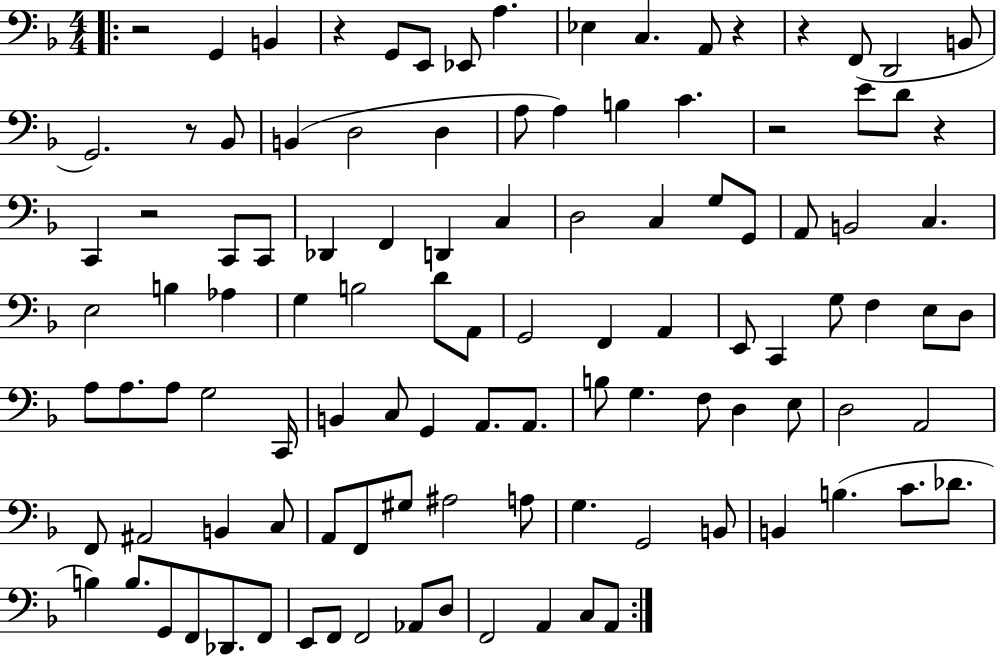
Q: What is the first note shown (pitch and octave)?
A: G2